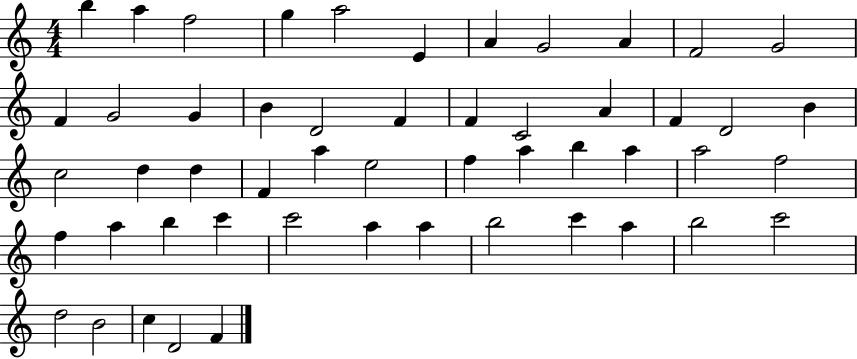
{
  \clef treble
  \numericTimeSignature
  \time 4/4
  \key c \major
  b''4 a''4 f''2 | g''4 a''2 e'4 | a'4 g'2 a'4 | f'2 g'2 | \break f'4 g'2 g'4 | b'4 d'2 f'4 | f'4 c'2 a'4 | f'4 d'2 b'4 | \break c''2 d''4 d''4 | f'4 a''4 e''2 | f''4 a''4 b''4 a''4 | a''2 f''2 | \break f''4 a''4 b''4 c'''4 | c'''2 a''4 a''4 | b''2 c'''4 a''4 | b''2 c'''2 | \break d''2 b'2 | c''4 d'2 f'4 | \bar "|."
}